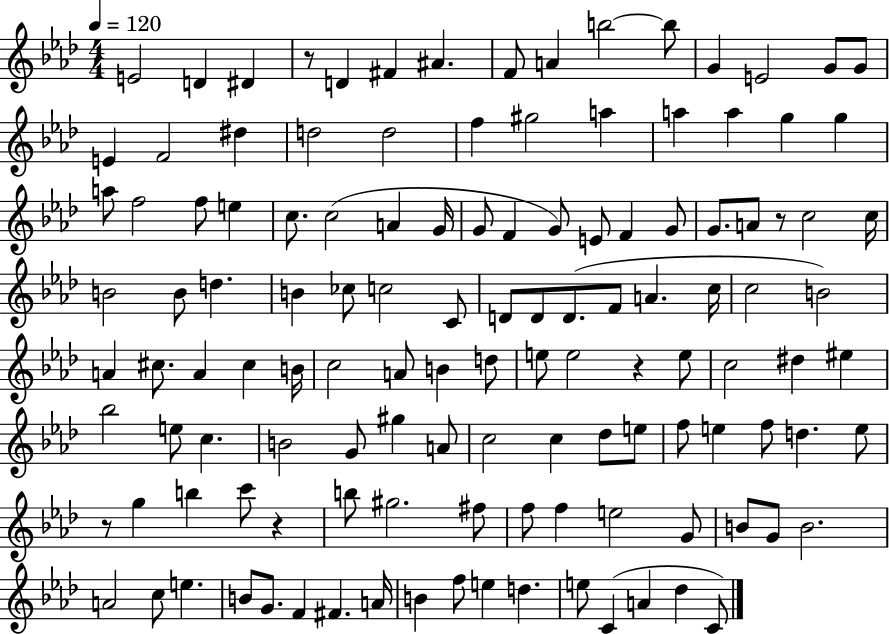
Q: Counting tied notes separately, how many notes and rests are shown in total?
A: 125